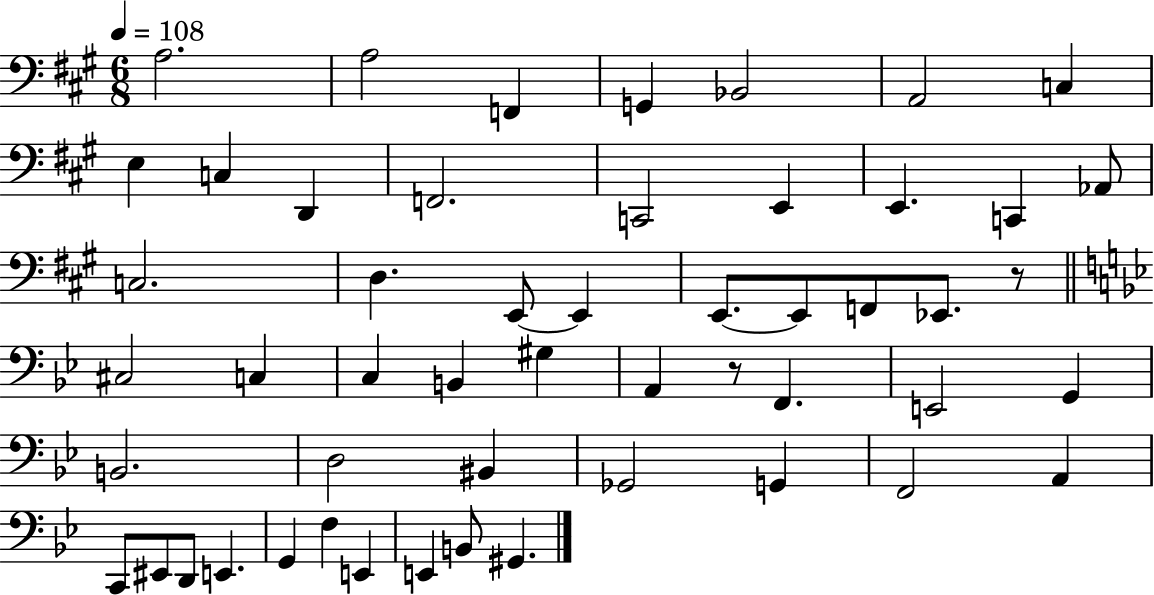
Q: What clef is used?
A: bass